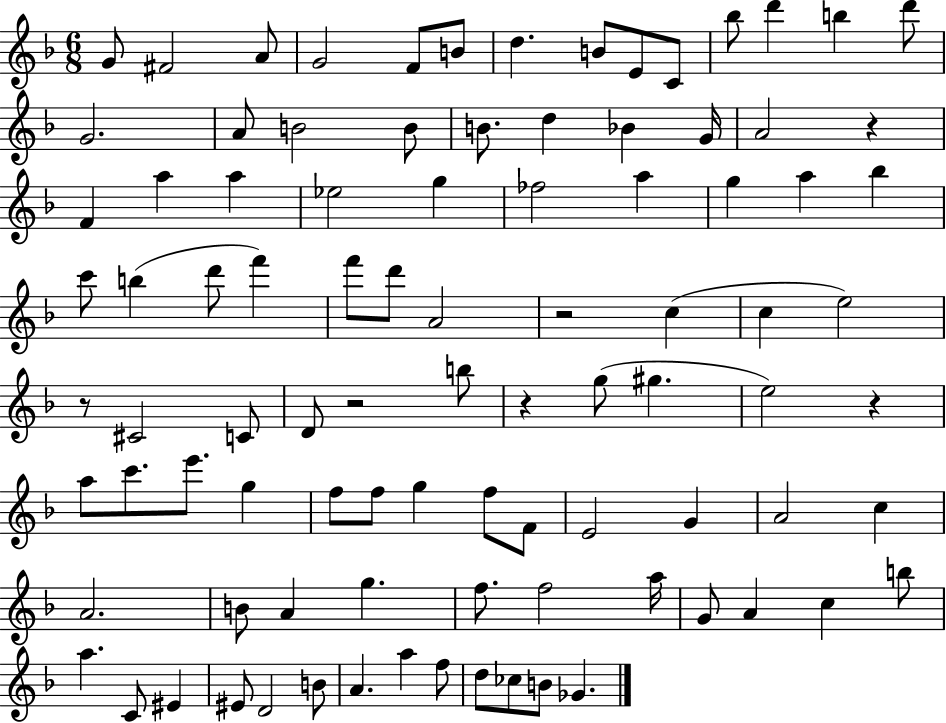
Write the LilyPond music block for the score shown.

{
  \clef treble
  \numericTimeSignature
  \time 6/8
  \key f \major
  g'8 fis'2 a'8 | g'2 f'8 b'8 | d''4. b'8 e'8 c'8 | bes''8 d'''4 b''4 d'''8 | \break g'2. | a'8 b'2 b'8 | b'8. d''4 bes'4 g'16 | a'2 r4 | \break f'4 a''4 a''4 | ees''2 g''4 | fes''2 a''4 | g''4 a''4 bes''4 | \break c'''8 b''4( d'''8 f'''4) | f'''8 d'''8 a'2 | r2 c''4( | c''4 e''2) | \break r8 cis'2 c'8 | d'8 r2 b''8 | r4 g''8( gis''4. | e''2) r4 | \break a''8 c'''8. e'''8. g''4 | f''8 f''8 g''4 f''8 f'8 | e'2 g'4 | a'2 c''4 | \break a'2. | b'8 a'4 g''4. | f''8. f''2 a''16 | g'8 a'4 c''4 b''8 | \break a''4. c'8 eis'4 | eis'8 d'2 b'8 | a'4. a''4 f''8 | d''8 ces''8 b'8 ges'4. | \break \bar "|."
}